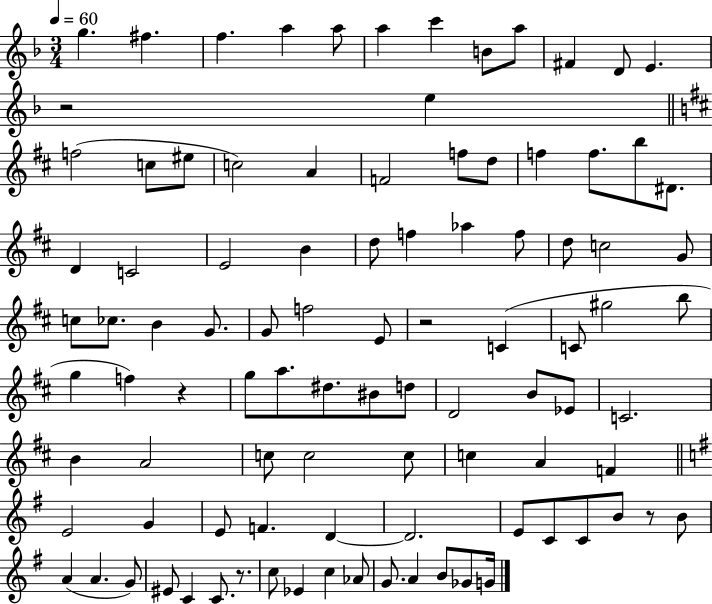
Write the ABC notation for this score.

X:1
T:
M:3/4
L:1/8
Q:1/4=60
K:F
g3 ^f3 | f3 a2 a | a2 c'2 =B a | ^F2 D E3 |
z4 e2 ||
K:D
(=f4 =c ^e | =c4) A2 | =F4 =f d | =f2 =f3/2 b ^D3/2 |
D2 =C4 | E4 B2 | d =f2 _a2 =f | d =c4 G |
=c _c3/2 B2 G3/2 | G =f4 E | z4 (=C2 | =C ^g4 b |
g2 =f2) z2 | g a3/2 ^d3/2 ^B =d | D4 B _E | =C6 |
B2 A4 | =c =c4 =c | =c2 A2 =F2 ||
K:Em
E4 G2 | E =F3 D2- | D6 | E C C B z B |
(A2 A3 G) | ^E C2 C3/2 z3/2 | c _E2 c2 _A | G3/2 A2 B _G =G/2 |]